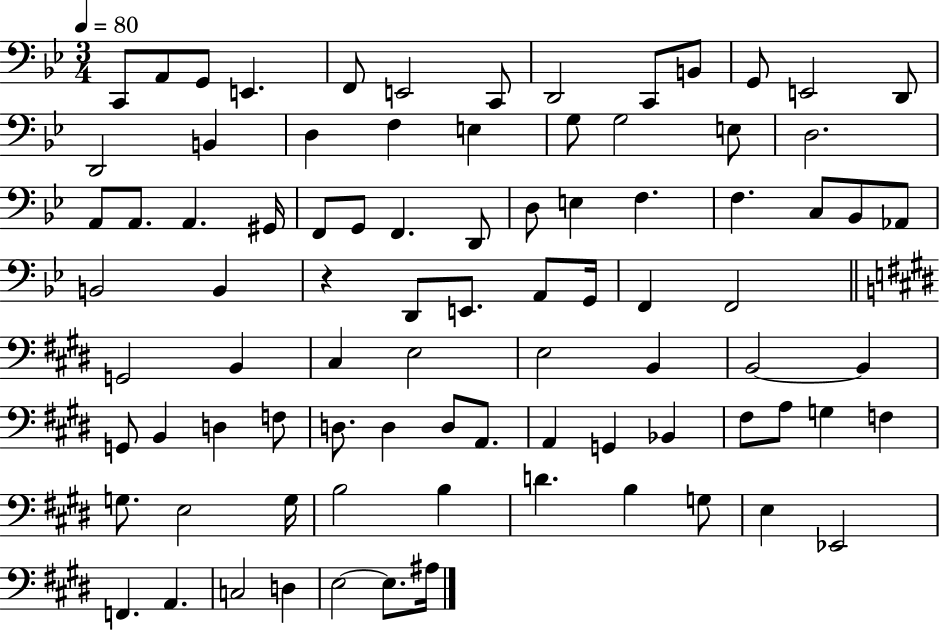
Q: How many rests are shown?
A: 1